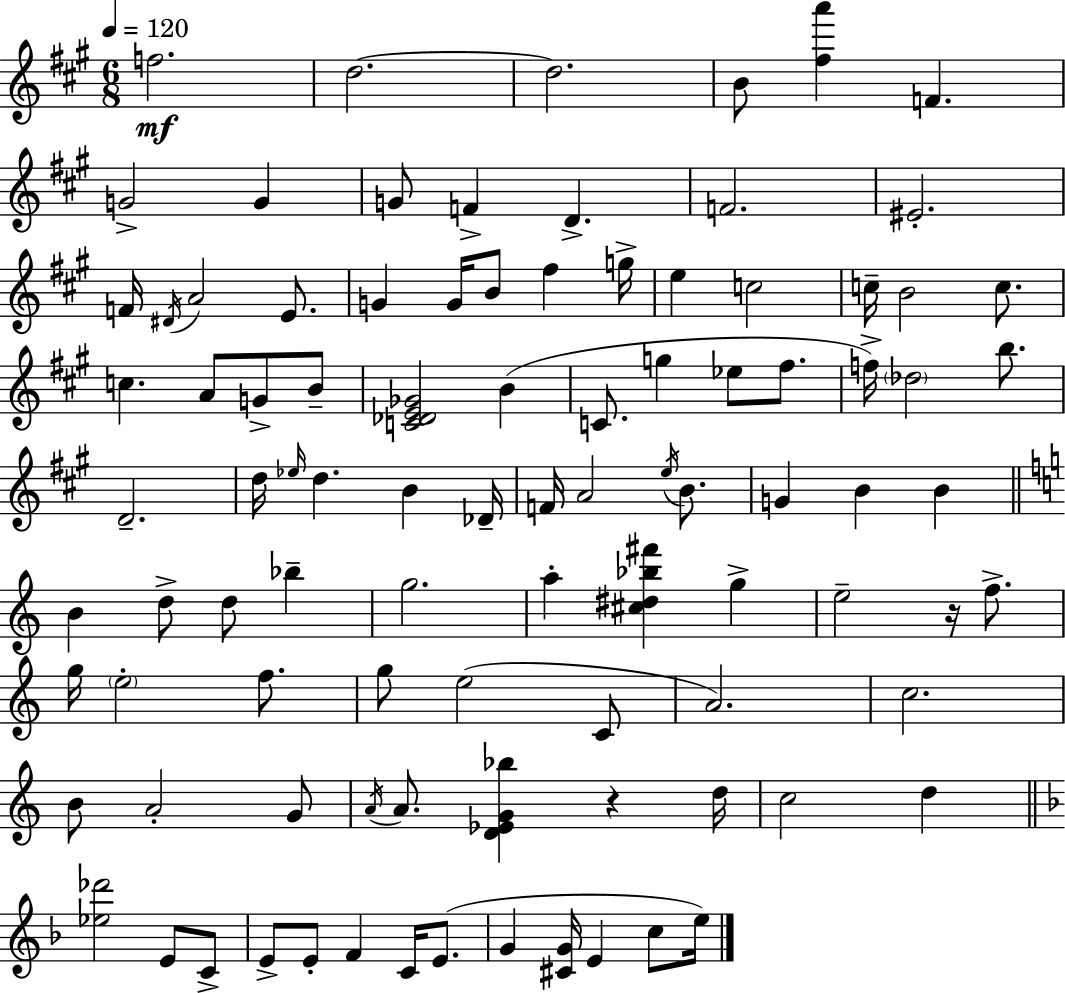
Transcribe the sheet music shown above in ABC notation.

X:1
T:
M:6/8
L:1/8
Q:1/4=120
K:A
!mf!=f6 | d6- | d6 | B [fa']2 =F3 |
!accent!=G4 =G2 | =G !accent!=F2 !accent!D3 | =F6 | .^E6 |
=F/2 {/^D/2} A4 E3/2 | =G2 =G/2 B f2 !accent!=g/2 | e2 =c4 | !tenuto!=c/2 B4 =c3/2 |
=c3 A !accent!=G !tenuto!B | [=C_DE_G]4 (B2 | =C3/2 =g2 _e f3/2 | !accent!=f/2) _d4 b3/2 |
!tenuto!D6 | d/2 {_e/2} d3 B2 !tenuto!_D/2 | =F/2 A4 {/e/2} B3/2 | =G2 B2 B2 ||
K:Am
B2 !accent!d d !tenuto!_b2 | g6 | .a2 [^c^d_b^f']2 !accent!g2 | !tenuto!e4 z/2 !accent!f3/2 |
g/2 .e4 f3/2 | g (e4 C | A6) | c6 |
B .A4 G | {/A/2} A3/2 [D_EG_b]2 z2 d/2 | c4 d2 ||
K:F
[_e_d']4 =E !accent!C | !accent!E .E F2 C/2 (E3/2 | G2 [^CG]/2 E2 =c e/2) |]